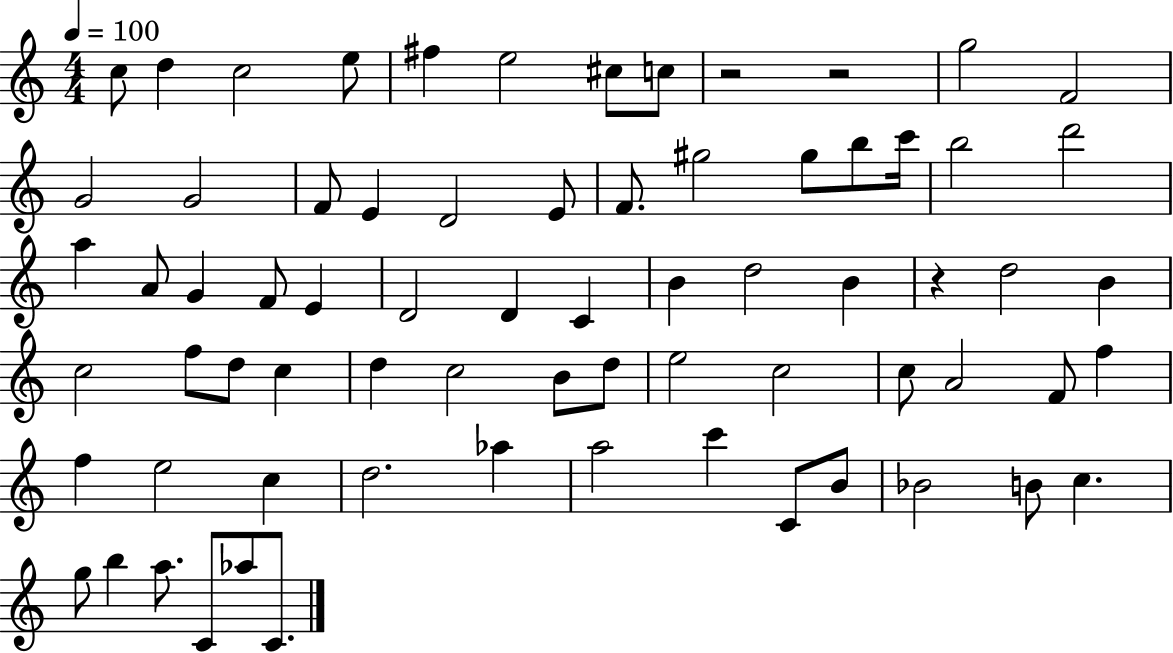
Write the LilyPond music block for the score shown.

{
  \clef treble
  \numericTimeSignature
  \time 4/4
  \key c \major
  \tempo 4 = 100
  c''8 d''4 c''2 e''8 | fis''4 e''2 cis''8 c''8 | r2 r2 | g''2 f'2 | \break g'2 g'2 | f'8 e'4 d'2 e'8 | f'8. gis''2 gis''8 b''8 c'''16 | b''2 d'''2 | \break a''4 a'8 g'4 f'8 e'4 | d'2 d'4 c'4 | b'4 d''2 b'4 | r4 d''2 b'4 | \break c''2 f''8 d''8 c''4 | d''4 c''2 b'8 d''8 | e''2 c''2 | c''8 a'2 f'8 f''4 | \break f''4 e''2 c''4 | d''2. aes''4 | a''2 c'''4 c'8 b'8 | bes'2 b'8 c''4. | \break g''8 b''4 a''8. c'8 aes''8 c'8. | \bar "|."
}